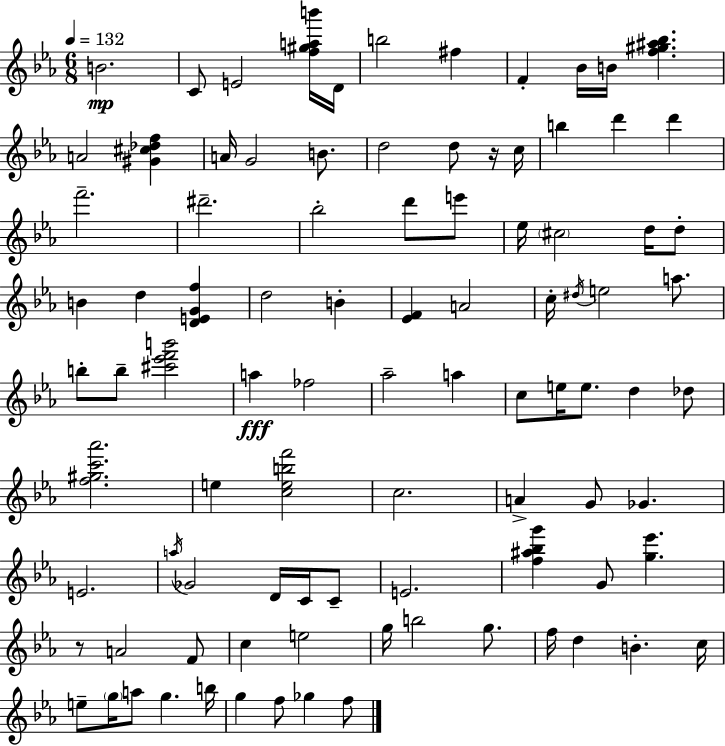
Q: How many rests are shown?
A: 2